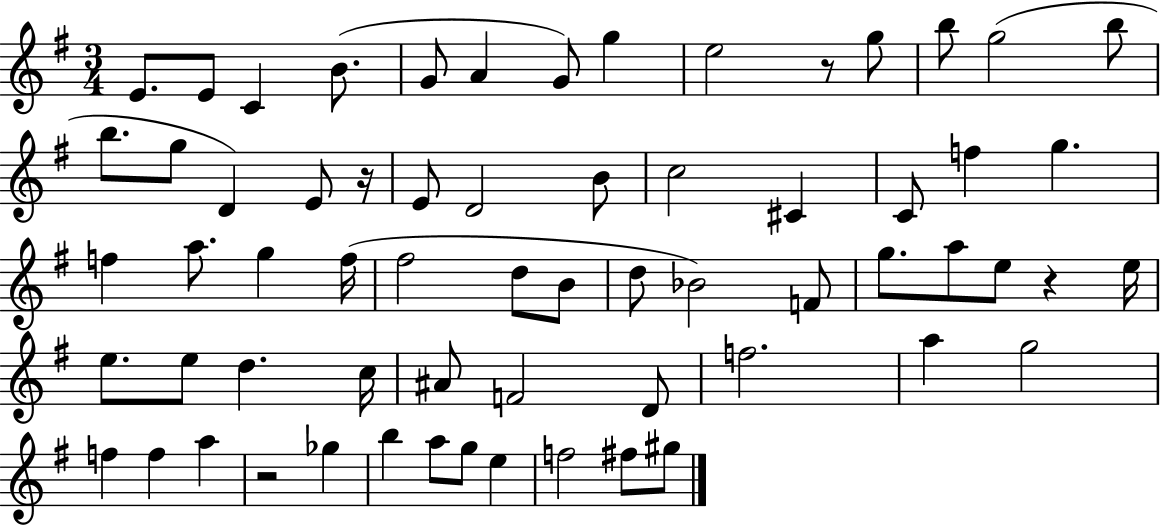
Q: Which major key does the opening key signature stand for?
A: G major